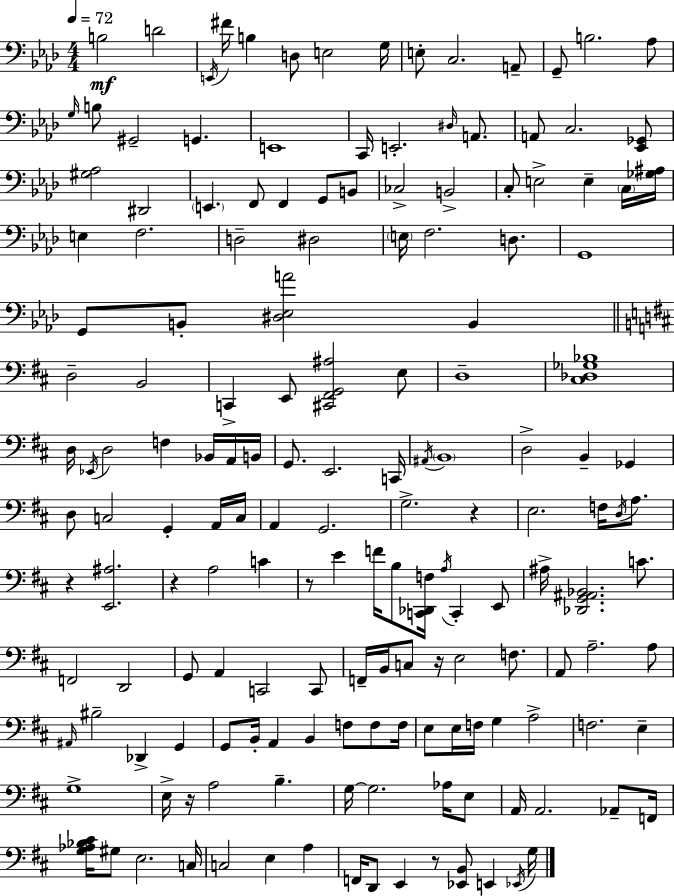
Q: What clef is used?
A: bass